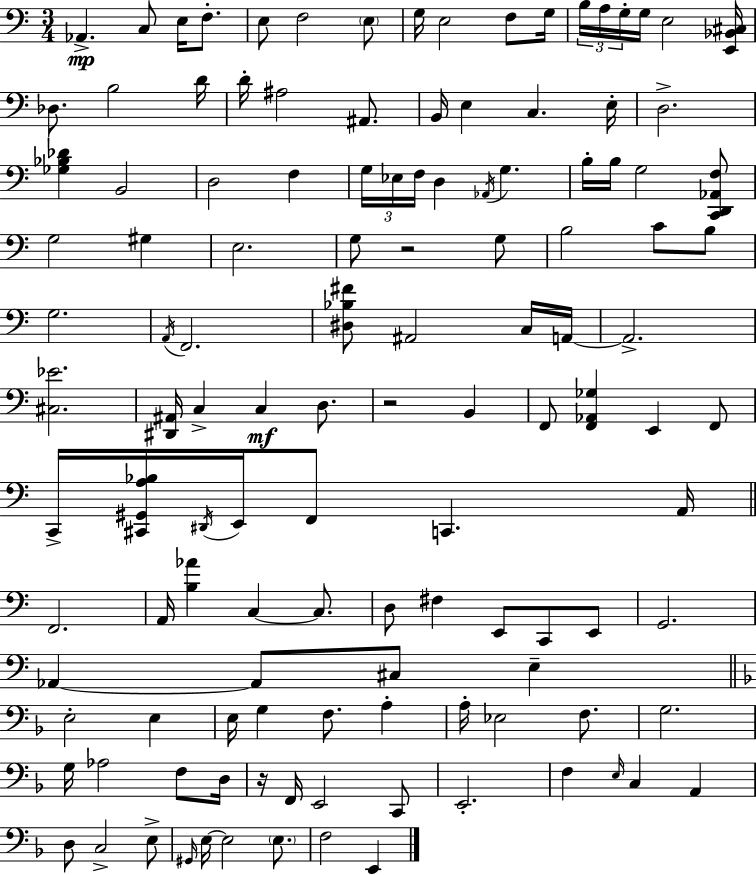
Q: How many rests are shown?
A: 3